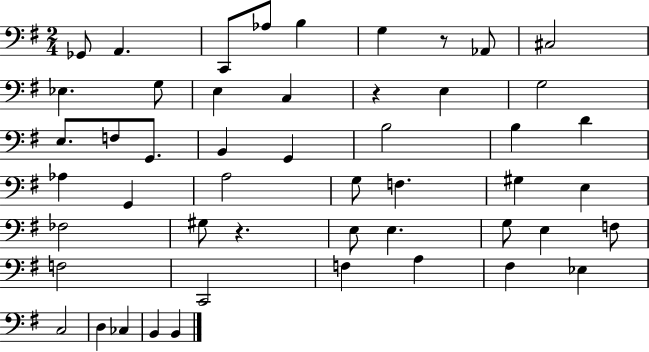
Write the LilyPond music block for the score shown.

{
  \clef bass
  \numericTimeSignature
  \time 2/4
  \key g \major
  ges,8 a,4. | c,8 aes8 b4 | g4 r8 aes,8 | cis2 | \break ees4. g8 | e4 c4 | r4 e4 | g2 | \break e8. f8 g,8. | b,4 g,4 | b2 | b4 d'4 | \break aes4 g,4 | a2 | g8 f4. | gis4 e4 | \break fes2 | gis8 r4. | e8 e4. | g8 e4 f8 | \break f2 | c,2 | f4 a4 | fis4 ees4 | \break c2 | d4 ces4 | b,4 b,4 | \bar "|."
}